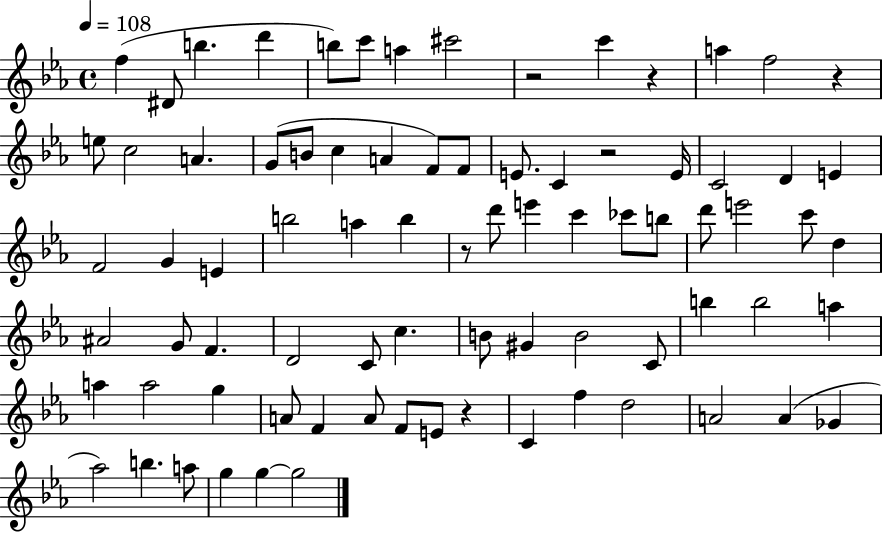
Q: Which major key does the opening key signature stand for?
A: Eb major